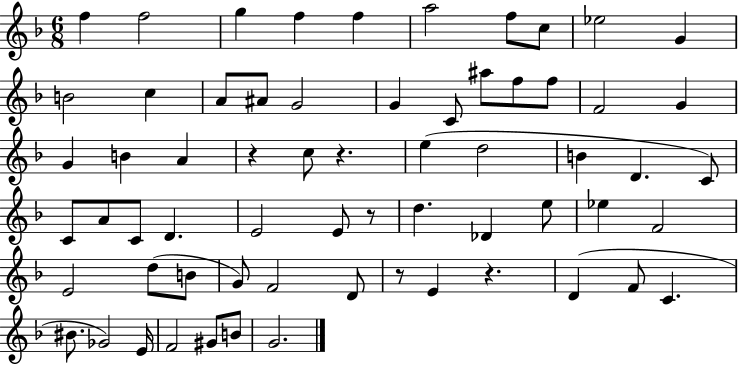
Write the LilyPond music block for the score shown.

{
  \clef treble
  \numericTimeSignature
  \time 6/8
  \key f \major
  f''4 f''2 | g''4 f''4 f''4 | a''2 f''8 c''8 | ees''2 g'4 | \break b'2 c''4 | a'8 ais'8 g'2 | g'4 c'8 ais''8 f''8 f''8 | f'2 g'4 | \break g'4 b'4 a'4 | r4 c''8 r4. | e''4( d''2 | b'4 d'4. c'8) | \break c'8 a'8 c'8 d'4. | e'2 e'8 r8 | d''4. des'4 e''8 | ees''4 f'2 | \break e'2 d''8( b'8 | g'8) f'2 d'8 | r8 e'4 r4. | d'4( f'8 c'4. | \break bis'8. ges'2) e'16 | f'2 gis'8 b'8 | g'2. | \bar "|."
}